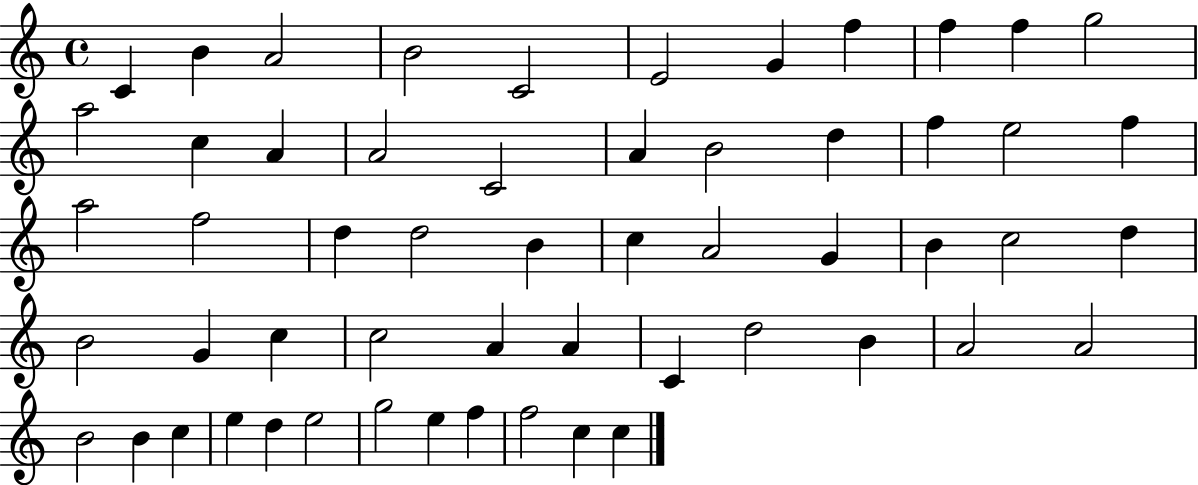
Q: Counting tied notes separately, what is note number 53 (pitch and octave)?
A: F5